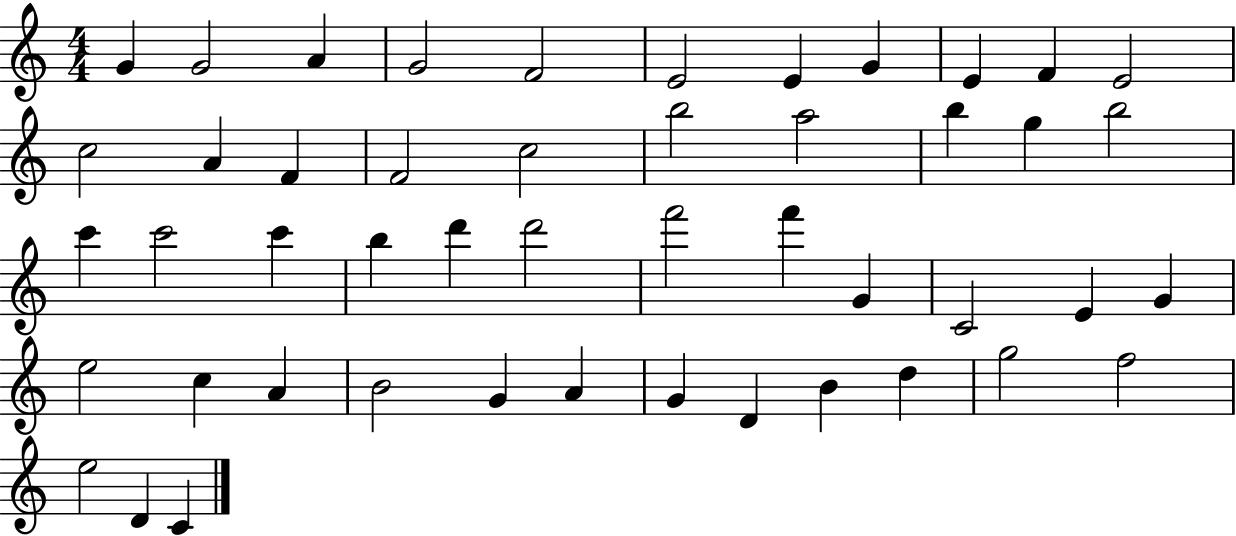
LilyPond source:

{
  \clef treble
  \numericTimeSignature
  \time 4/4
  \key c \major
  g'4 g'2 a'4 | g'2 f'2 | e'2 e'4 g'4 | e'4 f'4 e'2 | \break c''2 a'4 f'4 | f'2 c''2 | b''2 a''2 | b''4 g''4 b''2 | \break c'''4 c'''2 c'''4 | b''4 d'''4 d'''2 | f'''2 f'''4 g'4 | c'2 e'4 g'4 | \break e''2 c''4 a'4 | b'2 g'4 a'4 | g'4 d'4 b'4 d''4 | g''2 f''2 | \break e''2 d'4 c'4 | \bar "|."
}